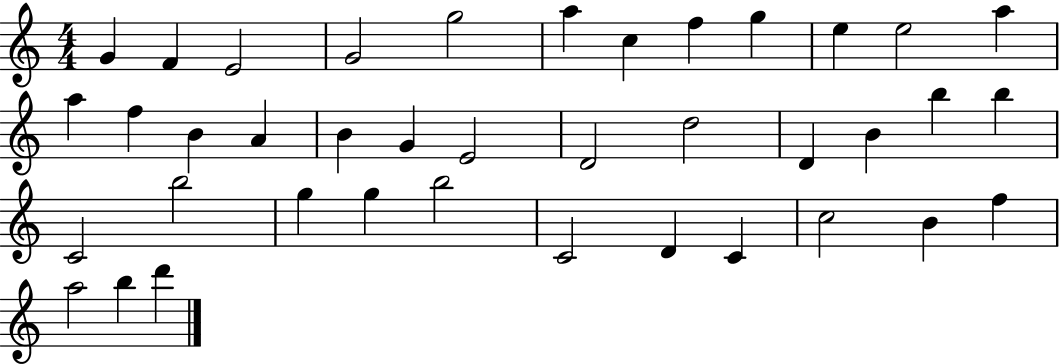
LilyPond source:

{
  \clef treble
  \numericTimeSignature
  \time 4/4
  \key c \major
  g'4 f'4 e'2 | g'2 g''2 | a''4 c''4 f''4 g''4 | e''4 e''2 a''4 | \break a''4 f''4 b'4 a'4 | b'4 g'4 e'2 | d'2 d''2 | d'4 b'4 b''4 b''4 | \break c'2 b''2 | g''4 g''4 b''2 | c'2 d'4 c'4 | c''2 b'4 f''4 | \break a''2 b''4 d'''4 | \bar "|."
}